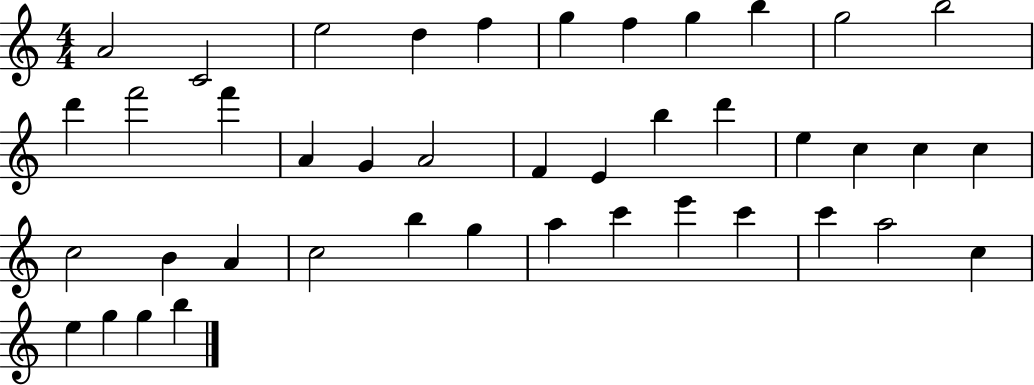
X:1
T:
M:4/4
L:1/8
K:C
A4 C4 | e4 d2 f2 | g2 f2 g2 b2 | g4 b4 |
d'2 f'4 f'2 | A2 G2 A4 | F2 E2 b2 d'2 | e2 c2 c2 c2 |
c4 B2 A2 | c4 b2 g2 | a2 c'2 e'2 c'2 | c'2 a4 c2 |
e2 g2 g2 b2 |]